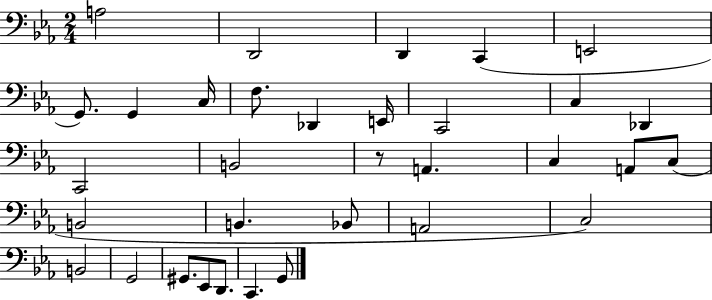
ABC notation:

X:1
T:
M:2/4
L:1/8
K:Eb clef=bass
=A,4 | D,,4 | D,,2 (C,,2 | =E,,4 |
G,,3/2) G,,2 C,/2 | F,3/2 _D,,2 =E,,/2 | C,,4 | C,2 _D,,2 |
C,,4 | =B,,4 | z =A,,3 | C,2 =A,, (C, |
=B,,4 | =B,,3 _B,, | =A,,4 | C,4) |
=B,,4 | G,,4 | ^G,,3/2 E,, D,,3/2 | C,,3 G,, |]